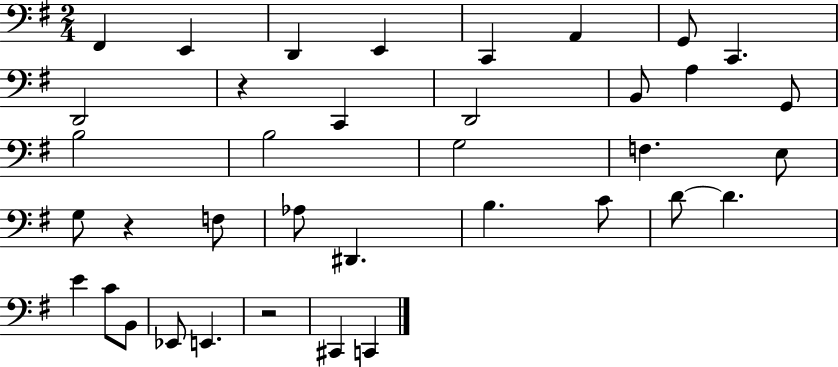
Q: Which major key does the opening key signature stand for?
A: G major